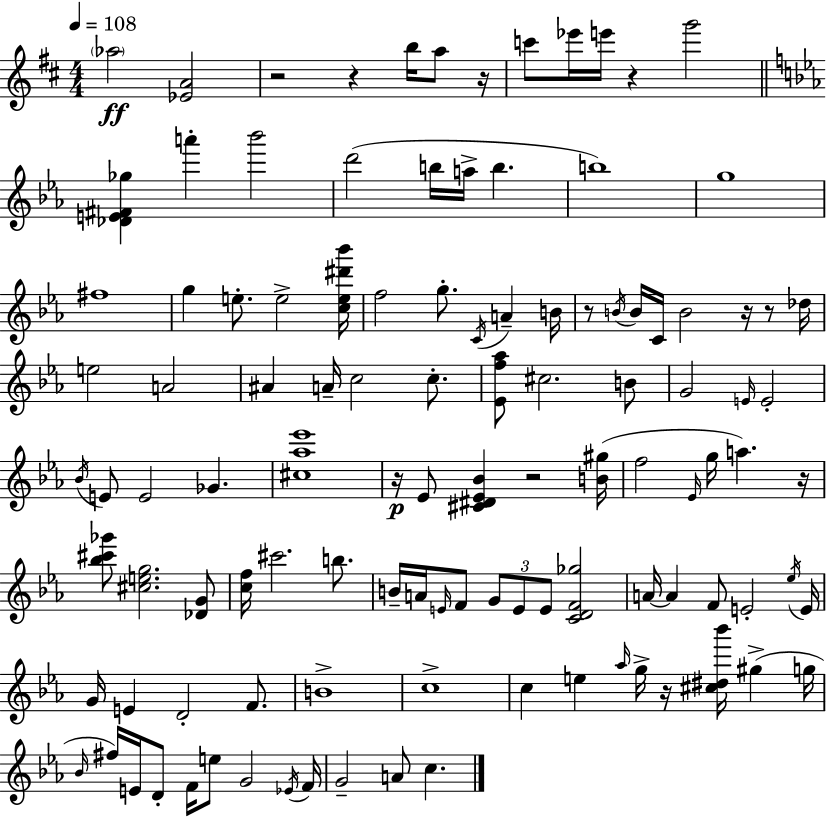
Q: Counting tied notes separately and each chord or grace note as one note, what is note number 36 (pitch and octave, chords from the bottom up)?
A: A4